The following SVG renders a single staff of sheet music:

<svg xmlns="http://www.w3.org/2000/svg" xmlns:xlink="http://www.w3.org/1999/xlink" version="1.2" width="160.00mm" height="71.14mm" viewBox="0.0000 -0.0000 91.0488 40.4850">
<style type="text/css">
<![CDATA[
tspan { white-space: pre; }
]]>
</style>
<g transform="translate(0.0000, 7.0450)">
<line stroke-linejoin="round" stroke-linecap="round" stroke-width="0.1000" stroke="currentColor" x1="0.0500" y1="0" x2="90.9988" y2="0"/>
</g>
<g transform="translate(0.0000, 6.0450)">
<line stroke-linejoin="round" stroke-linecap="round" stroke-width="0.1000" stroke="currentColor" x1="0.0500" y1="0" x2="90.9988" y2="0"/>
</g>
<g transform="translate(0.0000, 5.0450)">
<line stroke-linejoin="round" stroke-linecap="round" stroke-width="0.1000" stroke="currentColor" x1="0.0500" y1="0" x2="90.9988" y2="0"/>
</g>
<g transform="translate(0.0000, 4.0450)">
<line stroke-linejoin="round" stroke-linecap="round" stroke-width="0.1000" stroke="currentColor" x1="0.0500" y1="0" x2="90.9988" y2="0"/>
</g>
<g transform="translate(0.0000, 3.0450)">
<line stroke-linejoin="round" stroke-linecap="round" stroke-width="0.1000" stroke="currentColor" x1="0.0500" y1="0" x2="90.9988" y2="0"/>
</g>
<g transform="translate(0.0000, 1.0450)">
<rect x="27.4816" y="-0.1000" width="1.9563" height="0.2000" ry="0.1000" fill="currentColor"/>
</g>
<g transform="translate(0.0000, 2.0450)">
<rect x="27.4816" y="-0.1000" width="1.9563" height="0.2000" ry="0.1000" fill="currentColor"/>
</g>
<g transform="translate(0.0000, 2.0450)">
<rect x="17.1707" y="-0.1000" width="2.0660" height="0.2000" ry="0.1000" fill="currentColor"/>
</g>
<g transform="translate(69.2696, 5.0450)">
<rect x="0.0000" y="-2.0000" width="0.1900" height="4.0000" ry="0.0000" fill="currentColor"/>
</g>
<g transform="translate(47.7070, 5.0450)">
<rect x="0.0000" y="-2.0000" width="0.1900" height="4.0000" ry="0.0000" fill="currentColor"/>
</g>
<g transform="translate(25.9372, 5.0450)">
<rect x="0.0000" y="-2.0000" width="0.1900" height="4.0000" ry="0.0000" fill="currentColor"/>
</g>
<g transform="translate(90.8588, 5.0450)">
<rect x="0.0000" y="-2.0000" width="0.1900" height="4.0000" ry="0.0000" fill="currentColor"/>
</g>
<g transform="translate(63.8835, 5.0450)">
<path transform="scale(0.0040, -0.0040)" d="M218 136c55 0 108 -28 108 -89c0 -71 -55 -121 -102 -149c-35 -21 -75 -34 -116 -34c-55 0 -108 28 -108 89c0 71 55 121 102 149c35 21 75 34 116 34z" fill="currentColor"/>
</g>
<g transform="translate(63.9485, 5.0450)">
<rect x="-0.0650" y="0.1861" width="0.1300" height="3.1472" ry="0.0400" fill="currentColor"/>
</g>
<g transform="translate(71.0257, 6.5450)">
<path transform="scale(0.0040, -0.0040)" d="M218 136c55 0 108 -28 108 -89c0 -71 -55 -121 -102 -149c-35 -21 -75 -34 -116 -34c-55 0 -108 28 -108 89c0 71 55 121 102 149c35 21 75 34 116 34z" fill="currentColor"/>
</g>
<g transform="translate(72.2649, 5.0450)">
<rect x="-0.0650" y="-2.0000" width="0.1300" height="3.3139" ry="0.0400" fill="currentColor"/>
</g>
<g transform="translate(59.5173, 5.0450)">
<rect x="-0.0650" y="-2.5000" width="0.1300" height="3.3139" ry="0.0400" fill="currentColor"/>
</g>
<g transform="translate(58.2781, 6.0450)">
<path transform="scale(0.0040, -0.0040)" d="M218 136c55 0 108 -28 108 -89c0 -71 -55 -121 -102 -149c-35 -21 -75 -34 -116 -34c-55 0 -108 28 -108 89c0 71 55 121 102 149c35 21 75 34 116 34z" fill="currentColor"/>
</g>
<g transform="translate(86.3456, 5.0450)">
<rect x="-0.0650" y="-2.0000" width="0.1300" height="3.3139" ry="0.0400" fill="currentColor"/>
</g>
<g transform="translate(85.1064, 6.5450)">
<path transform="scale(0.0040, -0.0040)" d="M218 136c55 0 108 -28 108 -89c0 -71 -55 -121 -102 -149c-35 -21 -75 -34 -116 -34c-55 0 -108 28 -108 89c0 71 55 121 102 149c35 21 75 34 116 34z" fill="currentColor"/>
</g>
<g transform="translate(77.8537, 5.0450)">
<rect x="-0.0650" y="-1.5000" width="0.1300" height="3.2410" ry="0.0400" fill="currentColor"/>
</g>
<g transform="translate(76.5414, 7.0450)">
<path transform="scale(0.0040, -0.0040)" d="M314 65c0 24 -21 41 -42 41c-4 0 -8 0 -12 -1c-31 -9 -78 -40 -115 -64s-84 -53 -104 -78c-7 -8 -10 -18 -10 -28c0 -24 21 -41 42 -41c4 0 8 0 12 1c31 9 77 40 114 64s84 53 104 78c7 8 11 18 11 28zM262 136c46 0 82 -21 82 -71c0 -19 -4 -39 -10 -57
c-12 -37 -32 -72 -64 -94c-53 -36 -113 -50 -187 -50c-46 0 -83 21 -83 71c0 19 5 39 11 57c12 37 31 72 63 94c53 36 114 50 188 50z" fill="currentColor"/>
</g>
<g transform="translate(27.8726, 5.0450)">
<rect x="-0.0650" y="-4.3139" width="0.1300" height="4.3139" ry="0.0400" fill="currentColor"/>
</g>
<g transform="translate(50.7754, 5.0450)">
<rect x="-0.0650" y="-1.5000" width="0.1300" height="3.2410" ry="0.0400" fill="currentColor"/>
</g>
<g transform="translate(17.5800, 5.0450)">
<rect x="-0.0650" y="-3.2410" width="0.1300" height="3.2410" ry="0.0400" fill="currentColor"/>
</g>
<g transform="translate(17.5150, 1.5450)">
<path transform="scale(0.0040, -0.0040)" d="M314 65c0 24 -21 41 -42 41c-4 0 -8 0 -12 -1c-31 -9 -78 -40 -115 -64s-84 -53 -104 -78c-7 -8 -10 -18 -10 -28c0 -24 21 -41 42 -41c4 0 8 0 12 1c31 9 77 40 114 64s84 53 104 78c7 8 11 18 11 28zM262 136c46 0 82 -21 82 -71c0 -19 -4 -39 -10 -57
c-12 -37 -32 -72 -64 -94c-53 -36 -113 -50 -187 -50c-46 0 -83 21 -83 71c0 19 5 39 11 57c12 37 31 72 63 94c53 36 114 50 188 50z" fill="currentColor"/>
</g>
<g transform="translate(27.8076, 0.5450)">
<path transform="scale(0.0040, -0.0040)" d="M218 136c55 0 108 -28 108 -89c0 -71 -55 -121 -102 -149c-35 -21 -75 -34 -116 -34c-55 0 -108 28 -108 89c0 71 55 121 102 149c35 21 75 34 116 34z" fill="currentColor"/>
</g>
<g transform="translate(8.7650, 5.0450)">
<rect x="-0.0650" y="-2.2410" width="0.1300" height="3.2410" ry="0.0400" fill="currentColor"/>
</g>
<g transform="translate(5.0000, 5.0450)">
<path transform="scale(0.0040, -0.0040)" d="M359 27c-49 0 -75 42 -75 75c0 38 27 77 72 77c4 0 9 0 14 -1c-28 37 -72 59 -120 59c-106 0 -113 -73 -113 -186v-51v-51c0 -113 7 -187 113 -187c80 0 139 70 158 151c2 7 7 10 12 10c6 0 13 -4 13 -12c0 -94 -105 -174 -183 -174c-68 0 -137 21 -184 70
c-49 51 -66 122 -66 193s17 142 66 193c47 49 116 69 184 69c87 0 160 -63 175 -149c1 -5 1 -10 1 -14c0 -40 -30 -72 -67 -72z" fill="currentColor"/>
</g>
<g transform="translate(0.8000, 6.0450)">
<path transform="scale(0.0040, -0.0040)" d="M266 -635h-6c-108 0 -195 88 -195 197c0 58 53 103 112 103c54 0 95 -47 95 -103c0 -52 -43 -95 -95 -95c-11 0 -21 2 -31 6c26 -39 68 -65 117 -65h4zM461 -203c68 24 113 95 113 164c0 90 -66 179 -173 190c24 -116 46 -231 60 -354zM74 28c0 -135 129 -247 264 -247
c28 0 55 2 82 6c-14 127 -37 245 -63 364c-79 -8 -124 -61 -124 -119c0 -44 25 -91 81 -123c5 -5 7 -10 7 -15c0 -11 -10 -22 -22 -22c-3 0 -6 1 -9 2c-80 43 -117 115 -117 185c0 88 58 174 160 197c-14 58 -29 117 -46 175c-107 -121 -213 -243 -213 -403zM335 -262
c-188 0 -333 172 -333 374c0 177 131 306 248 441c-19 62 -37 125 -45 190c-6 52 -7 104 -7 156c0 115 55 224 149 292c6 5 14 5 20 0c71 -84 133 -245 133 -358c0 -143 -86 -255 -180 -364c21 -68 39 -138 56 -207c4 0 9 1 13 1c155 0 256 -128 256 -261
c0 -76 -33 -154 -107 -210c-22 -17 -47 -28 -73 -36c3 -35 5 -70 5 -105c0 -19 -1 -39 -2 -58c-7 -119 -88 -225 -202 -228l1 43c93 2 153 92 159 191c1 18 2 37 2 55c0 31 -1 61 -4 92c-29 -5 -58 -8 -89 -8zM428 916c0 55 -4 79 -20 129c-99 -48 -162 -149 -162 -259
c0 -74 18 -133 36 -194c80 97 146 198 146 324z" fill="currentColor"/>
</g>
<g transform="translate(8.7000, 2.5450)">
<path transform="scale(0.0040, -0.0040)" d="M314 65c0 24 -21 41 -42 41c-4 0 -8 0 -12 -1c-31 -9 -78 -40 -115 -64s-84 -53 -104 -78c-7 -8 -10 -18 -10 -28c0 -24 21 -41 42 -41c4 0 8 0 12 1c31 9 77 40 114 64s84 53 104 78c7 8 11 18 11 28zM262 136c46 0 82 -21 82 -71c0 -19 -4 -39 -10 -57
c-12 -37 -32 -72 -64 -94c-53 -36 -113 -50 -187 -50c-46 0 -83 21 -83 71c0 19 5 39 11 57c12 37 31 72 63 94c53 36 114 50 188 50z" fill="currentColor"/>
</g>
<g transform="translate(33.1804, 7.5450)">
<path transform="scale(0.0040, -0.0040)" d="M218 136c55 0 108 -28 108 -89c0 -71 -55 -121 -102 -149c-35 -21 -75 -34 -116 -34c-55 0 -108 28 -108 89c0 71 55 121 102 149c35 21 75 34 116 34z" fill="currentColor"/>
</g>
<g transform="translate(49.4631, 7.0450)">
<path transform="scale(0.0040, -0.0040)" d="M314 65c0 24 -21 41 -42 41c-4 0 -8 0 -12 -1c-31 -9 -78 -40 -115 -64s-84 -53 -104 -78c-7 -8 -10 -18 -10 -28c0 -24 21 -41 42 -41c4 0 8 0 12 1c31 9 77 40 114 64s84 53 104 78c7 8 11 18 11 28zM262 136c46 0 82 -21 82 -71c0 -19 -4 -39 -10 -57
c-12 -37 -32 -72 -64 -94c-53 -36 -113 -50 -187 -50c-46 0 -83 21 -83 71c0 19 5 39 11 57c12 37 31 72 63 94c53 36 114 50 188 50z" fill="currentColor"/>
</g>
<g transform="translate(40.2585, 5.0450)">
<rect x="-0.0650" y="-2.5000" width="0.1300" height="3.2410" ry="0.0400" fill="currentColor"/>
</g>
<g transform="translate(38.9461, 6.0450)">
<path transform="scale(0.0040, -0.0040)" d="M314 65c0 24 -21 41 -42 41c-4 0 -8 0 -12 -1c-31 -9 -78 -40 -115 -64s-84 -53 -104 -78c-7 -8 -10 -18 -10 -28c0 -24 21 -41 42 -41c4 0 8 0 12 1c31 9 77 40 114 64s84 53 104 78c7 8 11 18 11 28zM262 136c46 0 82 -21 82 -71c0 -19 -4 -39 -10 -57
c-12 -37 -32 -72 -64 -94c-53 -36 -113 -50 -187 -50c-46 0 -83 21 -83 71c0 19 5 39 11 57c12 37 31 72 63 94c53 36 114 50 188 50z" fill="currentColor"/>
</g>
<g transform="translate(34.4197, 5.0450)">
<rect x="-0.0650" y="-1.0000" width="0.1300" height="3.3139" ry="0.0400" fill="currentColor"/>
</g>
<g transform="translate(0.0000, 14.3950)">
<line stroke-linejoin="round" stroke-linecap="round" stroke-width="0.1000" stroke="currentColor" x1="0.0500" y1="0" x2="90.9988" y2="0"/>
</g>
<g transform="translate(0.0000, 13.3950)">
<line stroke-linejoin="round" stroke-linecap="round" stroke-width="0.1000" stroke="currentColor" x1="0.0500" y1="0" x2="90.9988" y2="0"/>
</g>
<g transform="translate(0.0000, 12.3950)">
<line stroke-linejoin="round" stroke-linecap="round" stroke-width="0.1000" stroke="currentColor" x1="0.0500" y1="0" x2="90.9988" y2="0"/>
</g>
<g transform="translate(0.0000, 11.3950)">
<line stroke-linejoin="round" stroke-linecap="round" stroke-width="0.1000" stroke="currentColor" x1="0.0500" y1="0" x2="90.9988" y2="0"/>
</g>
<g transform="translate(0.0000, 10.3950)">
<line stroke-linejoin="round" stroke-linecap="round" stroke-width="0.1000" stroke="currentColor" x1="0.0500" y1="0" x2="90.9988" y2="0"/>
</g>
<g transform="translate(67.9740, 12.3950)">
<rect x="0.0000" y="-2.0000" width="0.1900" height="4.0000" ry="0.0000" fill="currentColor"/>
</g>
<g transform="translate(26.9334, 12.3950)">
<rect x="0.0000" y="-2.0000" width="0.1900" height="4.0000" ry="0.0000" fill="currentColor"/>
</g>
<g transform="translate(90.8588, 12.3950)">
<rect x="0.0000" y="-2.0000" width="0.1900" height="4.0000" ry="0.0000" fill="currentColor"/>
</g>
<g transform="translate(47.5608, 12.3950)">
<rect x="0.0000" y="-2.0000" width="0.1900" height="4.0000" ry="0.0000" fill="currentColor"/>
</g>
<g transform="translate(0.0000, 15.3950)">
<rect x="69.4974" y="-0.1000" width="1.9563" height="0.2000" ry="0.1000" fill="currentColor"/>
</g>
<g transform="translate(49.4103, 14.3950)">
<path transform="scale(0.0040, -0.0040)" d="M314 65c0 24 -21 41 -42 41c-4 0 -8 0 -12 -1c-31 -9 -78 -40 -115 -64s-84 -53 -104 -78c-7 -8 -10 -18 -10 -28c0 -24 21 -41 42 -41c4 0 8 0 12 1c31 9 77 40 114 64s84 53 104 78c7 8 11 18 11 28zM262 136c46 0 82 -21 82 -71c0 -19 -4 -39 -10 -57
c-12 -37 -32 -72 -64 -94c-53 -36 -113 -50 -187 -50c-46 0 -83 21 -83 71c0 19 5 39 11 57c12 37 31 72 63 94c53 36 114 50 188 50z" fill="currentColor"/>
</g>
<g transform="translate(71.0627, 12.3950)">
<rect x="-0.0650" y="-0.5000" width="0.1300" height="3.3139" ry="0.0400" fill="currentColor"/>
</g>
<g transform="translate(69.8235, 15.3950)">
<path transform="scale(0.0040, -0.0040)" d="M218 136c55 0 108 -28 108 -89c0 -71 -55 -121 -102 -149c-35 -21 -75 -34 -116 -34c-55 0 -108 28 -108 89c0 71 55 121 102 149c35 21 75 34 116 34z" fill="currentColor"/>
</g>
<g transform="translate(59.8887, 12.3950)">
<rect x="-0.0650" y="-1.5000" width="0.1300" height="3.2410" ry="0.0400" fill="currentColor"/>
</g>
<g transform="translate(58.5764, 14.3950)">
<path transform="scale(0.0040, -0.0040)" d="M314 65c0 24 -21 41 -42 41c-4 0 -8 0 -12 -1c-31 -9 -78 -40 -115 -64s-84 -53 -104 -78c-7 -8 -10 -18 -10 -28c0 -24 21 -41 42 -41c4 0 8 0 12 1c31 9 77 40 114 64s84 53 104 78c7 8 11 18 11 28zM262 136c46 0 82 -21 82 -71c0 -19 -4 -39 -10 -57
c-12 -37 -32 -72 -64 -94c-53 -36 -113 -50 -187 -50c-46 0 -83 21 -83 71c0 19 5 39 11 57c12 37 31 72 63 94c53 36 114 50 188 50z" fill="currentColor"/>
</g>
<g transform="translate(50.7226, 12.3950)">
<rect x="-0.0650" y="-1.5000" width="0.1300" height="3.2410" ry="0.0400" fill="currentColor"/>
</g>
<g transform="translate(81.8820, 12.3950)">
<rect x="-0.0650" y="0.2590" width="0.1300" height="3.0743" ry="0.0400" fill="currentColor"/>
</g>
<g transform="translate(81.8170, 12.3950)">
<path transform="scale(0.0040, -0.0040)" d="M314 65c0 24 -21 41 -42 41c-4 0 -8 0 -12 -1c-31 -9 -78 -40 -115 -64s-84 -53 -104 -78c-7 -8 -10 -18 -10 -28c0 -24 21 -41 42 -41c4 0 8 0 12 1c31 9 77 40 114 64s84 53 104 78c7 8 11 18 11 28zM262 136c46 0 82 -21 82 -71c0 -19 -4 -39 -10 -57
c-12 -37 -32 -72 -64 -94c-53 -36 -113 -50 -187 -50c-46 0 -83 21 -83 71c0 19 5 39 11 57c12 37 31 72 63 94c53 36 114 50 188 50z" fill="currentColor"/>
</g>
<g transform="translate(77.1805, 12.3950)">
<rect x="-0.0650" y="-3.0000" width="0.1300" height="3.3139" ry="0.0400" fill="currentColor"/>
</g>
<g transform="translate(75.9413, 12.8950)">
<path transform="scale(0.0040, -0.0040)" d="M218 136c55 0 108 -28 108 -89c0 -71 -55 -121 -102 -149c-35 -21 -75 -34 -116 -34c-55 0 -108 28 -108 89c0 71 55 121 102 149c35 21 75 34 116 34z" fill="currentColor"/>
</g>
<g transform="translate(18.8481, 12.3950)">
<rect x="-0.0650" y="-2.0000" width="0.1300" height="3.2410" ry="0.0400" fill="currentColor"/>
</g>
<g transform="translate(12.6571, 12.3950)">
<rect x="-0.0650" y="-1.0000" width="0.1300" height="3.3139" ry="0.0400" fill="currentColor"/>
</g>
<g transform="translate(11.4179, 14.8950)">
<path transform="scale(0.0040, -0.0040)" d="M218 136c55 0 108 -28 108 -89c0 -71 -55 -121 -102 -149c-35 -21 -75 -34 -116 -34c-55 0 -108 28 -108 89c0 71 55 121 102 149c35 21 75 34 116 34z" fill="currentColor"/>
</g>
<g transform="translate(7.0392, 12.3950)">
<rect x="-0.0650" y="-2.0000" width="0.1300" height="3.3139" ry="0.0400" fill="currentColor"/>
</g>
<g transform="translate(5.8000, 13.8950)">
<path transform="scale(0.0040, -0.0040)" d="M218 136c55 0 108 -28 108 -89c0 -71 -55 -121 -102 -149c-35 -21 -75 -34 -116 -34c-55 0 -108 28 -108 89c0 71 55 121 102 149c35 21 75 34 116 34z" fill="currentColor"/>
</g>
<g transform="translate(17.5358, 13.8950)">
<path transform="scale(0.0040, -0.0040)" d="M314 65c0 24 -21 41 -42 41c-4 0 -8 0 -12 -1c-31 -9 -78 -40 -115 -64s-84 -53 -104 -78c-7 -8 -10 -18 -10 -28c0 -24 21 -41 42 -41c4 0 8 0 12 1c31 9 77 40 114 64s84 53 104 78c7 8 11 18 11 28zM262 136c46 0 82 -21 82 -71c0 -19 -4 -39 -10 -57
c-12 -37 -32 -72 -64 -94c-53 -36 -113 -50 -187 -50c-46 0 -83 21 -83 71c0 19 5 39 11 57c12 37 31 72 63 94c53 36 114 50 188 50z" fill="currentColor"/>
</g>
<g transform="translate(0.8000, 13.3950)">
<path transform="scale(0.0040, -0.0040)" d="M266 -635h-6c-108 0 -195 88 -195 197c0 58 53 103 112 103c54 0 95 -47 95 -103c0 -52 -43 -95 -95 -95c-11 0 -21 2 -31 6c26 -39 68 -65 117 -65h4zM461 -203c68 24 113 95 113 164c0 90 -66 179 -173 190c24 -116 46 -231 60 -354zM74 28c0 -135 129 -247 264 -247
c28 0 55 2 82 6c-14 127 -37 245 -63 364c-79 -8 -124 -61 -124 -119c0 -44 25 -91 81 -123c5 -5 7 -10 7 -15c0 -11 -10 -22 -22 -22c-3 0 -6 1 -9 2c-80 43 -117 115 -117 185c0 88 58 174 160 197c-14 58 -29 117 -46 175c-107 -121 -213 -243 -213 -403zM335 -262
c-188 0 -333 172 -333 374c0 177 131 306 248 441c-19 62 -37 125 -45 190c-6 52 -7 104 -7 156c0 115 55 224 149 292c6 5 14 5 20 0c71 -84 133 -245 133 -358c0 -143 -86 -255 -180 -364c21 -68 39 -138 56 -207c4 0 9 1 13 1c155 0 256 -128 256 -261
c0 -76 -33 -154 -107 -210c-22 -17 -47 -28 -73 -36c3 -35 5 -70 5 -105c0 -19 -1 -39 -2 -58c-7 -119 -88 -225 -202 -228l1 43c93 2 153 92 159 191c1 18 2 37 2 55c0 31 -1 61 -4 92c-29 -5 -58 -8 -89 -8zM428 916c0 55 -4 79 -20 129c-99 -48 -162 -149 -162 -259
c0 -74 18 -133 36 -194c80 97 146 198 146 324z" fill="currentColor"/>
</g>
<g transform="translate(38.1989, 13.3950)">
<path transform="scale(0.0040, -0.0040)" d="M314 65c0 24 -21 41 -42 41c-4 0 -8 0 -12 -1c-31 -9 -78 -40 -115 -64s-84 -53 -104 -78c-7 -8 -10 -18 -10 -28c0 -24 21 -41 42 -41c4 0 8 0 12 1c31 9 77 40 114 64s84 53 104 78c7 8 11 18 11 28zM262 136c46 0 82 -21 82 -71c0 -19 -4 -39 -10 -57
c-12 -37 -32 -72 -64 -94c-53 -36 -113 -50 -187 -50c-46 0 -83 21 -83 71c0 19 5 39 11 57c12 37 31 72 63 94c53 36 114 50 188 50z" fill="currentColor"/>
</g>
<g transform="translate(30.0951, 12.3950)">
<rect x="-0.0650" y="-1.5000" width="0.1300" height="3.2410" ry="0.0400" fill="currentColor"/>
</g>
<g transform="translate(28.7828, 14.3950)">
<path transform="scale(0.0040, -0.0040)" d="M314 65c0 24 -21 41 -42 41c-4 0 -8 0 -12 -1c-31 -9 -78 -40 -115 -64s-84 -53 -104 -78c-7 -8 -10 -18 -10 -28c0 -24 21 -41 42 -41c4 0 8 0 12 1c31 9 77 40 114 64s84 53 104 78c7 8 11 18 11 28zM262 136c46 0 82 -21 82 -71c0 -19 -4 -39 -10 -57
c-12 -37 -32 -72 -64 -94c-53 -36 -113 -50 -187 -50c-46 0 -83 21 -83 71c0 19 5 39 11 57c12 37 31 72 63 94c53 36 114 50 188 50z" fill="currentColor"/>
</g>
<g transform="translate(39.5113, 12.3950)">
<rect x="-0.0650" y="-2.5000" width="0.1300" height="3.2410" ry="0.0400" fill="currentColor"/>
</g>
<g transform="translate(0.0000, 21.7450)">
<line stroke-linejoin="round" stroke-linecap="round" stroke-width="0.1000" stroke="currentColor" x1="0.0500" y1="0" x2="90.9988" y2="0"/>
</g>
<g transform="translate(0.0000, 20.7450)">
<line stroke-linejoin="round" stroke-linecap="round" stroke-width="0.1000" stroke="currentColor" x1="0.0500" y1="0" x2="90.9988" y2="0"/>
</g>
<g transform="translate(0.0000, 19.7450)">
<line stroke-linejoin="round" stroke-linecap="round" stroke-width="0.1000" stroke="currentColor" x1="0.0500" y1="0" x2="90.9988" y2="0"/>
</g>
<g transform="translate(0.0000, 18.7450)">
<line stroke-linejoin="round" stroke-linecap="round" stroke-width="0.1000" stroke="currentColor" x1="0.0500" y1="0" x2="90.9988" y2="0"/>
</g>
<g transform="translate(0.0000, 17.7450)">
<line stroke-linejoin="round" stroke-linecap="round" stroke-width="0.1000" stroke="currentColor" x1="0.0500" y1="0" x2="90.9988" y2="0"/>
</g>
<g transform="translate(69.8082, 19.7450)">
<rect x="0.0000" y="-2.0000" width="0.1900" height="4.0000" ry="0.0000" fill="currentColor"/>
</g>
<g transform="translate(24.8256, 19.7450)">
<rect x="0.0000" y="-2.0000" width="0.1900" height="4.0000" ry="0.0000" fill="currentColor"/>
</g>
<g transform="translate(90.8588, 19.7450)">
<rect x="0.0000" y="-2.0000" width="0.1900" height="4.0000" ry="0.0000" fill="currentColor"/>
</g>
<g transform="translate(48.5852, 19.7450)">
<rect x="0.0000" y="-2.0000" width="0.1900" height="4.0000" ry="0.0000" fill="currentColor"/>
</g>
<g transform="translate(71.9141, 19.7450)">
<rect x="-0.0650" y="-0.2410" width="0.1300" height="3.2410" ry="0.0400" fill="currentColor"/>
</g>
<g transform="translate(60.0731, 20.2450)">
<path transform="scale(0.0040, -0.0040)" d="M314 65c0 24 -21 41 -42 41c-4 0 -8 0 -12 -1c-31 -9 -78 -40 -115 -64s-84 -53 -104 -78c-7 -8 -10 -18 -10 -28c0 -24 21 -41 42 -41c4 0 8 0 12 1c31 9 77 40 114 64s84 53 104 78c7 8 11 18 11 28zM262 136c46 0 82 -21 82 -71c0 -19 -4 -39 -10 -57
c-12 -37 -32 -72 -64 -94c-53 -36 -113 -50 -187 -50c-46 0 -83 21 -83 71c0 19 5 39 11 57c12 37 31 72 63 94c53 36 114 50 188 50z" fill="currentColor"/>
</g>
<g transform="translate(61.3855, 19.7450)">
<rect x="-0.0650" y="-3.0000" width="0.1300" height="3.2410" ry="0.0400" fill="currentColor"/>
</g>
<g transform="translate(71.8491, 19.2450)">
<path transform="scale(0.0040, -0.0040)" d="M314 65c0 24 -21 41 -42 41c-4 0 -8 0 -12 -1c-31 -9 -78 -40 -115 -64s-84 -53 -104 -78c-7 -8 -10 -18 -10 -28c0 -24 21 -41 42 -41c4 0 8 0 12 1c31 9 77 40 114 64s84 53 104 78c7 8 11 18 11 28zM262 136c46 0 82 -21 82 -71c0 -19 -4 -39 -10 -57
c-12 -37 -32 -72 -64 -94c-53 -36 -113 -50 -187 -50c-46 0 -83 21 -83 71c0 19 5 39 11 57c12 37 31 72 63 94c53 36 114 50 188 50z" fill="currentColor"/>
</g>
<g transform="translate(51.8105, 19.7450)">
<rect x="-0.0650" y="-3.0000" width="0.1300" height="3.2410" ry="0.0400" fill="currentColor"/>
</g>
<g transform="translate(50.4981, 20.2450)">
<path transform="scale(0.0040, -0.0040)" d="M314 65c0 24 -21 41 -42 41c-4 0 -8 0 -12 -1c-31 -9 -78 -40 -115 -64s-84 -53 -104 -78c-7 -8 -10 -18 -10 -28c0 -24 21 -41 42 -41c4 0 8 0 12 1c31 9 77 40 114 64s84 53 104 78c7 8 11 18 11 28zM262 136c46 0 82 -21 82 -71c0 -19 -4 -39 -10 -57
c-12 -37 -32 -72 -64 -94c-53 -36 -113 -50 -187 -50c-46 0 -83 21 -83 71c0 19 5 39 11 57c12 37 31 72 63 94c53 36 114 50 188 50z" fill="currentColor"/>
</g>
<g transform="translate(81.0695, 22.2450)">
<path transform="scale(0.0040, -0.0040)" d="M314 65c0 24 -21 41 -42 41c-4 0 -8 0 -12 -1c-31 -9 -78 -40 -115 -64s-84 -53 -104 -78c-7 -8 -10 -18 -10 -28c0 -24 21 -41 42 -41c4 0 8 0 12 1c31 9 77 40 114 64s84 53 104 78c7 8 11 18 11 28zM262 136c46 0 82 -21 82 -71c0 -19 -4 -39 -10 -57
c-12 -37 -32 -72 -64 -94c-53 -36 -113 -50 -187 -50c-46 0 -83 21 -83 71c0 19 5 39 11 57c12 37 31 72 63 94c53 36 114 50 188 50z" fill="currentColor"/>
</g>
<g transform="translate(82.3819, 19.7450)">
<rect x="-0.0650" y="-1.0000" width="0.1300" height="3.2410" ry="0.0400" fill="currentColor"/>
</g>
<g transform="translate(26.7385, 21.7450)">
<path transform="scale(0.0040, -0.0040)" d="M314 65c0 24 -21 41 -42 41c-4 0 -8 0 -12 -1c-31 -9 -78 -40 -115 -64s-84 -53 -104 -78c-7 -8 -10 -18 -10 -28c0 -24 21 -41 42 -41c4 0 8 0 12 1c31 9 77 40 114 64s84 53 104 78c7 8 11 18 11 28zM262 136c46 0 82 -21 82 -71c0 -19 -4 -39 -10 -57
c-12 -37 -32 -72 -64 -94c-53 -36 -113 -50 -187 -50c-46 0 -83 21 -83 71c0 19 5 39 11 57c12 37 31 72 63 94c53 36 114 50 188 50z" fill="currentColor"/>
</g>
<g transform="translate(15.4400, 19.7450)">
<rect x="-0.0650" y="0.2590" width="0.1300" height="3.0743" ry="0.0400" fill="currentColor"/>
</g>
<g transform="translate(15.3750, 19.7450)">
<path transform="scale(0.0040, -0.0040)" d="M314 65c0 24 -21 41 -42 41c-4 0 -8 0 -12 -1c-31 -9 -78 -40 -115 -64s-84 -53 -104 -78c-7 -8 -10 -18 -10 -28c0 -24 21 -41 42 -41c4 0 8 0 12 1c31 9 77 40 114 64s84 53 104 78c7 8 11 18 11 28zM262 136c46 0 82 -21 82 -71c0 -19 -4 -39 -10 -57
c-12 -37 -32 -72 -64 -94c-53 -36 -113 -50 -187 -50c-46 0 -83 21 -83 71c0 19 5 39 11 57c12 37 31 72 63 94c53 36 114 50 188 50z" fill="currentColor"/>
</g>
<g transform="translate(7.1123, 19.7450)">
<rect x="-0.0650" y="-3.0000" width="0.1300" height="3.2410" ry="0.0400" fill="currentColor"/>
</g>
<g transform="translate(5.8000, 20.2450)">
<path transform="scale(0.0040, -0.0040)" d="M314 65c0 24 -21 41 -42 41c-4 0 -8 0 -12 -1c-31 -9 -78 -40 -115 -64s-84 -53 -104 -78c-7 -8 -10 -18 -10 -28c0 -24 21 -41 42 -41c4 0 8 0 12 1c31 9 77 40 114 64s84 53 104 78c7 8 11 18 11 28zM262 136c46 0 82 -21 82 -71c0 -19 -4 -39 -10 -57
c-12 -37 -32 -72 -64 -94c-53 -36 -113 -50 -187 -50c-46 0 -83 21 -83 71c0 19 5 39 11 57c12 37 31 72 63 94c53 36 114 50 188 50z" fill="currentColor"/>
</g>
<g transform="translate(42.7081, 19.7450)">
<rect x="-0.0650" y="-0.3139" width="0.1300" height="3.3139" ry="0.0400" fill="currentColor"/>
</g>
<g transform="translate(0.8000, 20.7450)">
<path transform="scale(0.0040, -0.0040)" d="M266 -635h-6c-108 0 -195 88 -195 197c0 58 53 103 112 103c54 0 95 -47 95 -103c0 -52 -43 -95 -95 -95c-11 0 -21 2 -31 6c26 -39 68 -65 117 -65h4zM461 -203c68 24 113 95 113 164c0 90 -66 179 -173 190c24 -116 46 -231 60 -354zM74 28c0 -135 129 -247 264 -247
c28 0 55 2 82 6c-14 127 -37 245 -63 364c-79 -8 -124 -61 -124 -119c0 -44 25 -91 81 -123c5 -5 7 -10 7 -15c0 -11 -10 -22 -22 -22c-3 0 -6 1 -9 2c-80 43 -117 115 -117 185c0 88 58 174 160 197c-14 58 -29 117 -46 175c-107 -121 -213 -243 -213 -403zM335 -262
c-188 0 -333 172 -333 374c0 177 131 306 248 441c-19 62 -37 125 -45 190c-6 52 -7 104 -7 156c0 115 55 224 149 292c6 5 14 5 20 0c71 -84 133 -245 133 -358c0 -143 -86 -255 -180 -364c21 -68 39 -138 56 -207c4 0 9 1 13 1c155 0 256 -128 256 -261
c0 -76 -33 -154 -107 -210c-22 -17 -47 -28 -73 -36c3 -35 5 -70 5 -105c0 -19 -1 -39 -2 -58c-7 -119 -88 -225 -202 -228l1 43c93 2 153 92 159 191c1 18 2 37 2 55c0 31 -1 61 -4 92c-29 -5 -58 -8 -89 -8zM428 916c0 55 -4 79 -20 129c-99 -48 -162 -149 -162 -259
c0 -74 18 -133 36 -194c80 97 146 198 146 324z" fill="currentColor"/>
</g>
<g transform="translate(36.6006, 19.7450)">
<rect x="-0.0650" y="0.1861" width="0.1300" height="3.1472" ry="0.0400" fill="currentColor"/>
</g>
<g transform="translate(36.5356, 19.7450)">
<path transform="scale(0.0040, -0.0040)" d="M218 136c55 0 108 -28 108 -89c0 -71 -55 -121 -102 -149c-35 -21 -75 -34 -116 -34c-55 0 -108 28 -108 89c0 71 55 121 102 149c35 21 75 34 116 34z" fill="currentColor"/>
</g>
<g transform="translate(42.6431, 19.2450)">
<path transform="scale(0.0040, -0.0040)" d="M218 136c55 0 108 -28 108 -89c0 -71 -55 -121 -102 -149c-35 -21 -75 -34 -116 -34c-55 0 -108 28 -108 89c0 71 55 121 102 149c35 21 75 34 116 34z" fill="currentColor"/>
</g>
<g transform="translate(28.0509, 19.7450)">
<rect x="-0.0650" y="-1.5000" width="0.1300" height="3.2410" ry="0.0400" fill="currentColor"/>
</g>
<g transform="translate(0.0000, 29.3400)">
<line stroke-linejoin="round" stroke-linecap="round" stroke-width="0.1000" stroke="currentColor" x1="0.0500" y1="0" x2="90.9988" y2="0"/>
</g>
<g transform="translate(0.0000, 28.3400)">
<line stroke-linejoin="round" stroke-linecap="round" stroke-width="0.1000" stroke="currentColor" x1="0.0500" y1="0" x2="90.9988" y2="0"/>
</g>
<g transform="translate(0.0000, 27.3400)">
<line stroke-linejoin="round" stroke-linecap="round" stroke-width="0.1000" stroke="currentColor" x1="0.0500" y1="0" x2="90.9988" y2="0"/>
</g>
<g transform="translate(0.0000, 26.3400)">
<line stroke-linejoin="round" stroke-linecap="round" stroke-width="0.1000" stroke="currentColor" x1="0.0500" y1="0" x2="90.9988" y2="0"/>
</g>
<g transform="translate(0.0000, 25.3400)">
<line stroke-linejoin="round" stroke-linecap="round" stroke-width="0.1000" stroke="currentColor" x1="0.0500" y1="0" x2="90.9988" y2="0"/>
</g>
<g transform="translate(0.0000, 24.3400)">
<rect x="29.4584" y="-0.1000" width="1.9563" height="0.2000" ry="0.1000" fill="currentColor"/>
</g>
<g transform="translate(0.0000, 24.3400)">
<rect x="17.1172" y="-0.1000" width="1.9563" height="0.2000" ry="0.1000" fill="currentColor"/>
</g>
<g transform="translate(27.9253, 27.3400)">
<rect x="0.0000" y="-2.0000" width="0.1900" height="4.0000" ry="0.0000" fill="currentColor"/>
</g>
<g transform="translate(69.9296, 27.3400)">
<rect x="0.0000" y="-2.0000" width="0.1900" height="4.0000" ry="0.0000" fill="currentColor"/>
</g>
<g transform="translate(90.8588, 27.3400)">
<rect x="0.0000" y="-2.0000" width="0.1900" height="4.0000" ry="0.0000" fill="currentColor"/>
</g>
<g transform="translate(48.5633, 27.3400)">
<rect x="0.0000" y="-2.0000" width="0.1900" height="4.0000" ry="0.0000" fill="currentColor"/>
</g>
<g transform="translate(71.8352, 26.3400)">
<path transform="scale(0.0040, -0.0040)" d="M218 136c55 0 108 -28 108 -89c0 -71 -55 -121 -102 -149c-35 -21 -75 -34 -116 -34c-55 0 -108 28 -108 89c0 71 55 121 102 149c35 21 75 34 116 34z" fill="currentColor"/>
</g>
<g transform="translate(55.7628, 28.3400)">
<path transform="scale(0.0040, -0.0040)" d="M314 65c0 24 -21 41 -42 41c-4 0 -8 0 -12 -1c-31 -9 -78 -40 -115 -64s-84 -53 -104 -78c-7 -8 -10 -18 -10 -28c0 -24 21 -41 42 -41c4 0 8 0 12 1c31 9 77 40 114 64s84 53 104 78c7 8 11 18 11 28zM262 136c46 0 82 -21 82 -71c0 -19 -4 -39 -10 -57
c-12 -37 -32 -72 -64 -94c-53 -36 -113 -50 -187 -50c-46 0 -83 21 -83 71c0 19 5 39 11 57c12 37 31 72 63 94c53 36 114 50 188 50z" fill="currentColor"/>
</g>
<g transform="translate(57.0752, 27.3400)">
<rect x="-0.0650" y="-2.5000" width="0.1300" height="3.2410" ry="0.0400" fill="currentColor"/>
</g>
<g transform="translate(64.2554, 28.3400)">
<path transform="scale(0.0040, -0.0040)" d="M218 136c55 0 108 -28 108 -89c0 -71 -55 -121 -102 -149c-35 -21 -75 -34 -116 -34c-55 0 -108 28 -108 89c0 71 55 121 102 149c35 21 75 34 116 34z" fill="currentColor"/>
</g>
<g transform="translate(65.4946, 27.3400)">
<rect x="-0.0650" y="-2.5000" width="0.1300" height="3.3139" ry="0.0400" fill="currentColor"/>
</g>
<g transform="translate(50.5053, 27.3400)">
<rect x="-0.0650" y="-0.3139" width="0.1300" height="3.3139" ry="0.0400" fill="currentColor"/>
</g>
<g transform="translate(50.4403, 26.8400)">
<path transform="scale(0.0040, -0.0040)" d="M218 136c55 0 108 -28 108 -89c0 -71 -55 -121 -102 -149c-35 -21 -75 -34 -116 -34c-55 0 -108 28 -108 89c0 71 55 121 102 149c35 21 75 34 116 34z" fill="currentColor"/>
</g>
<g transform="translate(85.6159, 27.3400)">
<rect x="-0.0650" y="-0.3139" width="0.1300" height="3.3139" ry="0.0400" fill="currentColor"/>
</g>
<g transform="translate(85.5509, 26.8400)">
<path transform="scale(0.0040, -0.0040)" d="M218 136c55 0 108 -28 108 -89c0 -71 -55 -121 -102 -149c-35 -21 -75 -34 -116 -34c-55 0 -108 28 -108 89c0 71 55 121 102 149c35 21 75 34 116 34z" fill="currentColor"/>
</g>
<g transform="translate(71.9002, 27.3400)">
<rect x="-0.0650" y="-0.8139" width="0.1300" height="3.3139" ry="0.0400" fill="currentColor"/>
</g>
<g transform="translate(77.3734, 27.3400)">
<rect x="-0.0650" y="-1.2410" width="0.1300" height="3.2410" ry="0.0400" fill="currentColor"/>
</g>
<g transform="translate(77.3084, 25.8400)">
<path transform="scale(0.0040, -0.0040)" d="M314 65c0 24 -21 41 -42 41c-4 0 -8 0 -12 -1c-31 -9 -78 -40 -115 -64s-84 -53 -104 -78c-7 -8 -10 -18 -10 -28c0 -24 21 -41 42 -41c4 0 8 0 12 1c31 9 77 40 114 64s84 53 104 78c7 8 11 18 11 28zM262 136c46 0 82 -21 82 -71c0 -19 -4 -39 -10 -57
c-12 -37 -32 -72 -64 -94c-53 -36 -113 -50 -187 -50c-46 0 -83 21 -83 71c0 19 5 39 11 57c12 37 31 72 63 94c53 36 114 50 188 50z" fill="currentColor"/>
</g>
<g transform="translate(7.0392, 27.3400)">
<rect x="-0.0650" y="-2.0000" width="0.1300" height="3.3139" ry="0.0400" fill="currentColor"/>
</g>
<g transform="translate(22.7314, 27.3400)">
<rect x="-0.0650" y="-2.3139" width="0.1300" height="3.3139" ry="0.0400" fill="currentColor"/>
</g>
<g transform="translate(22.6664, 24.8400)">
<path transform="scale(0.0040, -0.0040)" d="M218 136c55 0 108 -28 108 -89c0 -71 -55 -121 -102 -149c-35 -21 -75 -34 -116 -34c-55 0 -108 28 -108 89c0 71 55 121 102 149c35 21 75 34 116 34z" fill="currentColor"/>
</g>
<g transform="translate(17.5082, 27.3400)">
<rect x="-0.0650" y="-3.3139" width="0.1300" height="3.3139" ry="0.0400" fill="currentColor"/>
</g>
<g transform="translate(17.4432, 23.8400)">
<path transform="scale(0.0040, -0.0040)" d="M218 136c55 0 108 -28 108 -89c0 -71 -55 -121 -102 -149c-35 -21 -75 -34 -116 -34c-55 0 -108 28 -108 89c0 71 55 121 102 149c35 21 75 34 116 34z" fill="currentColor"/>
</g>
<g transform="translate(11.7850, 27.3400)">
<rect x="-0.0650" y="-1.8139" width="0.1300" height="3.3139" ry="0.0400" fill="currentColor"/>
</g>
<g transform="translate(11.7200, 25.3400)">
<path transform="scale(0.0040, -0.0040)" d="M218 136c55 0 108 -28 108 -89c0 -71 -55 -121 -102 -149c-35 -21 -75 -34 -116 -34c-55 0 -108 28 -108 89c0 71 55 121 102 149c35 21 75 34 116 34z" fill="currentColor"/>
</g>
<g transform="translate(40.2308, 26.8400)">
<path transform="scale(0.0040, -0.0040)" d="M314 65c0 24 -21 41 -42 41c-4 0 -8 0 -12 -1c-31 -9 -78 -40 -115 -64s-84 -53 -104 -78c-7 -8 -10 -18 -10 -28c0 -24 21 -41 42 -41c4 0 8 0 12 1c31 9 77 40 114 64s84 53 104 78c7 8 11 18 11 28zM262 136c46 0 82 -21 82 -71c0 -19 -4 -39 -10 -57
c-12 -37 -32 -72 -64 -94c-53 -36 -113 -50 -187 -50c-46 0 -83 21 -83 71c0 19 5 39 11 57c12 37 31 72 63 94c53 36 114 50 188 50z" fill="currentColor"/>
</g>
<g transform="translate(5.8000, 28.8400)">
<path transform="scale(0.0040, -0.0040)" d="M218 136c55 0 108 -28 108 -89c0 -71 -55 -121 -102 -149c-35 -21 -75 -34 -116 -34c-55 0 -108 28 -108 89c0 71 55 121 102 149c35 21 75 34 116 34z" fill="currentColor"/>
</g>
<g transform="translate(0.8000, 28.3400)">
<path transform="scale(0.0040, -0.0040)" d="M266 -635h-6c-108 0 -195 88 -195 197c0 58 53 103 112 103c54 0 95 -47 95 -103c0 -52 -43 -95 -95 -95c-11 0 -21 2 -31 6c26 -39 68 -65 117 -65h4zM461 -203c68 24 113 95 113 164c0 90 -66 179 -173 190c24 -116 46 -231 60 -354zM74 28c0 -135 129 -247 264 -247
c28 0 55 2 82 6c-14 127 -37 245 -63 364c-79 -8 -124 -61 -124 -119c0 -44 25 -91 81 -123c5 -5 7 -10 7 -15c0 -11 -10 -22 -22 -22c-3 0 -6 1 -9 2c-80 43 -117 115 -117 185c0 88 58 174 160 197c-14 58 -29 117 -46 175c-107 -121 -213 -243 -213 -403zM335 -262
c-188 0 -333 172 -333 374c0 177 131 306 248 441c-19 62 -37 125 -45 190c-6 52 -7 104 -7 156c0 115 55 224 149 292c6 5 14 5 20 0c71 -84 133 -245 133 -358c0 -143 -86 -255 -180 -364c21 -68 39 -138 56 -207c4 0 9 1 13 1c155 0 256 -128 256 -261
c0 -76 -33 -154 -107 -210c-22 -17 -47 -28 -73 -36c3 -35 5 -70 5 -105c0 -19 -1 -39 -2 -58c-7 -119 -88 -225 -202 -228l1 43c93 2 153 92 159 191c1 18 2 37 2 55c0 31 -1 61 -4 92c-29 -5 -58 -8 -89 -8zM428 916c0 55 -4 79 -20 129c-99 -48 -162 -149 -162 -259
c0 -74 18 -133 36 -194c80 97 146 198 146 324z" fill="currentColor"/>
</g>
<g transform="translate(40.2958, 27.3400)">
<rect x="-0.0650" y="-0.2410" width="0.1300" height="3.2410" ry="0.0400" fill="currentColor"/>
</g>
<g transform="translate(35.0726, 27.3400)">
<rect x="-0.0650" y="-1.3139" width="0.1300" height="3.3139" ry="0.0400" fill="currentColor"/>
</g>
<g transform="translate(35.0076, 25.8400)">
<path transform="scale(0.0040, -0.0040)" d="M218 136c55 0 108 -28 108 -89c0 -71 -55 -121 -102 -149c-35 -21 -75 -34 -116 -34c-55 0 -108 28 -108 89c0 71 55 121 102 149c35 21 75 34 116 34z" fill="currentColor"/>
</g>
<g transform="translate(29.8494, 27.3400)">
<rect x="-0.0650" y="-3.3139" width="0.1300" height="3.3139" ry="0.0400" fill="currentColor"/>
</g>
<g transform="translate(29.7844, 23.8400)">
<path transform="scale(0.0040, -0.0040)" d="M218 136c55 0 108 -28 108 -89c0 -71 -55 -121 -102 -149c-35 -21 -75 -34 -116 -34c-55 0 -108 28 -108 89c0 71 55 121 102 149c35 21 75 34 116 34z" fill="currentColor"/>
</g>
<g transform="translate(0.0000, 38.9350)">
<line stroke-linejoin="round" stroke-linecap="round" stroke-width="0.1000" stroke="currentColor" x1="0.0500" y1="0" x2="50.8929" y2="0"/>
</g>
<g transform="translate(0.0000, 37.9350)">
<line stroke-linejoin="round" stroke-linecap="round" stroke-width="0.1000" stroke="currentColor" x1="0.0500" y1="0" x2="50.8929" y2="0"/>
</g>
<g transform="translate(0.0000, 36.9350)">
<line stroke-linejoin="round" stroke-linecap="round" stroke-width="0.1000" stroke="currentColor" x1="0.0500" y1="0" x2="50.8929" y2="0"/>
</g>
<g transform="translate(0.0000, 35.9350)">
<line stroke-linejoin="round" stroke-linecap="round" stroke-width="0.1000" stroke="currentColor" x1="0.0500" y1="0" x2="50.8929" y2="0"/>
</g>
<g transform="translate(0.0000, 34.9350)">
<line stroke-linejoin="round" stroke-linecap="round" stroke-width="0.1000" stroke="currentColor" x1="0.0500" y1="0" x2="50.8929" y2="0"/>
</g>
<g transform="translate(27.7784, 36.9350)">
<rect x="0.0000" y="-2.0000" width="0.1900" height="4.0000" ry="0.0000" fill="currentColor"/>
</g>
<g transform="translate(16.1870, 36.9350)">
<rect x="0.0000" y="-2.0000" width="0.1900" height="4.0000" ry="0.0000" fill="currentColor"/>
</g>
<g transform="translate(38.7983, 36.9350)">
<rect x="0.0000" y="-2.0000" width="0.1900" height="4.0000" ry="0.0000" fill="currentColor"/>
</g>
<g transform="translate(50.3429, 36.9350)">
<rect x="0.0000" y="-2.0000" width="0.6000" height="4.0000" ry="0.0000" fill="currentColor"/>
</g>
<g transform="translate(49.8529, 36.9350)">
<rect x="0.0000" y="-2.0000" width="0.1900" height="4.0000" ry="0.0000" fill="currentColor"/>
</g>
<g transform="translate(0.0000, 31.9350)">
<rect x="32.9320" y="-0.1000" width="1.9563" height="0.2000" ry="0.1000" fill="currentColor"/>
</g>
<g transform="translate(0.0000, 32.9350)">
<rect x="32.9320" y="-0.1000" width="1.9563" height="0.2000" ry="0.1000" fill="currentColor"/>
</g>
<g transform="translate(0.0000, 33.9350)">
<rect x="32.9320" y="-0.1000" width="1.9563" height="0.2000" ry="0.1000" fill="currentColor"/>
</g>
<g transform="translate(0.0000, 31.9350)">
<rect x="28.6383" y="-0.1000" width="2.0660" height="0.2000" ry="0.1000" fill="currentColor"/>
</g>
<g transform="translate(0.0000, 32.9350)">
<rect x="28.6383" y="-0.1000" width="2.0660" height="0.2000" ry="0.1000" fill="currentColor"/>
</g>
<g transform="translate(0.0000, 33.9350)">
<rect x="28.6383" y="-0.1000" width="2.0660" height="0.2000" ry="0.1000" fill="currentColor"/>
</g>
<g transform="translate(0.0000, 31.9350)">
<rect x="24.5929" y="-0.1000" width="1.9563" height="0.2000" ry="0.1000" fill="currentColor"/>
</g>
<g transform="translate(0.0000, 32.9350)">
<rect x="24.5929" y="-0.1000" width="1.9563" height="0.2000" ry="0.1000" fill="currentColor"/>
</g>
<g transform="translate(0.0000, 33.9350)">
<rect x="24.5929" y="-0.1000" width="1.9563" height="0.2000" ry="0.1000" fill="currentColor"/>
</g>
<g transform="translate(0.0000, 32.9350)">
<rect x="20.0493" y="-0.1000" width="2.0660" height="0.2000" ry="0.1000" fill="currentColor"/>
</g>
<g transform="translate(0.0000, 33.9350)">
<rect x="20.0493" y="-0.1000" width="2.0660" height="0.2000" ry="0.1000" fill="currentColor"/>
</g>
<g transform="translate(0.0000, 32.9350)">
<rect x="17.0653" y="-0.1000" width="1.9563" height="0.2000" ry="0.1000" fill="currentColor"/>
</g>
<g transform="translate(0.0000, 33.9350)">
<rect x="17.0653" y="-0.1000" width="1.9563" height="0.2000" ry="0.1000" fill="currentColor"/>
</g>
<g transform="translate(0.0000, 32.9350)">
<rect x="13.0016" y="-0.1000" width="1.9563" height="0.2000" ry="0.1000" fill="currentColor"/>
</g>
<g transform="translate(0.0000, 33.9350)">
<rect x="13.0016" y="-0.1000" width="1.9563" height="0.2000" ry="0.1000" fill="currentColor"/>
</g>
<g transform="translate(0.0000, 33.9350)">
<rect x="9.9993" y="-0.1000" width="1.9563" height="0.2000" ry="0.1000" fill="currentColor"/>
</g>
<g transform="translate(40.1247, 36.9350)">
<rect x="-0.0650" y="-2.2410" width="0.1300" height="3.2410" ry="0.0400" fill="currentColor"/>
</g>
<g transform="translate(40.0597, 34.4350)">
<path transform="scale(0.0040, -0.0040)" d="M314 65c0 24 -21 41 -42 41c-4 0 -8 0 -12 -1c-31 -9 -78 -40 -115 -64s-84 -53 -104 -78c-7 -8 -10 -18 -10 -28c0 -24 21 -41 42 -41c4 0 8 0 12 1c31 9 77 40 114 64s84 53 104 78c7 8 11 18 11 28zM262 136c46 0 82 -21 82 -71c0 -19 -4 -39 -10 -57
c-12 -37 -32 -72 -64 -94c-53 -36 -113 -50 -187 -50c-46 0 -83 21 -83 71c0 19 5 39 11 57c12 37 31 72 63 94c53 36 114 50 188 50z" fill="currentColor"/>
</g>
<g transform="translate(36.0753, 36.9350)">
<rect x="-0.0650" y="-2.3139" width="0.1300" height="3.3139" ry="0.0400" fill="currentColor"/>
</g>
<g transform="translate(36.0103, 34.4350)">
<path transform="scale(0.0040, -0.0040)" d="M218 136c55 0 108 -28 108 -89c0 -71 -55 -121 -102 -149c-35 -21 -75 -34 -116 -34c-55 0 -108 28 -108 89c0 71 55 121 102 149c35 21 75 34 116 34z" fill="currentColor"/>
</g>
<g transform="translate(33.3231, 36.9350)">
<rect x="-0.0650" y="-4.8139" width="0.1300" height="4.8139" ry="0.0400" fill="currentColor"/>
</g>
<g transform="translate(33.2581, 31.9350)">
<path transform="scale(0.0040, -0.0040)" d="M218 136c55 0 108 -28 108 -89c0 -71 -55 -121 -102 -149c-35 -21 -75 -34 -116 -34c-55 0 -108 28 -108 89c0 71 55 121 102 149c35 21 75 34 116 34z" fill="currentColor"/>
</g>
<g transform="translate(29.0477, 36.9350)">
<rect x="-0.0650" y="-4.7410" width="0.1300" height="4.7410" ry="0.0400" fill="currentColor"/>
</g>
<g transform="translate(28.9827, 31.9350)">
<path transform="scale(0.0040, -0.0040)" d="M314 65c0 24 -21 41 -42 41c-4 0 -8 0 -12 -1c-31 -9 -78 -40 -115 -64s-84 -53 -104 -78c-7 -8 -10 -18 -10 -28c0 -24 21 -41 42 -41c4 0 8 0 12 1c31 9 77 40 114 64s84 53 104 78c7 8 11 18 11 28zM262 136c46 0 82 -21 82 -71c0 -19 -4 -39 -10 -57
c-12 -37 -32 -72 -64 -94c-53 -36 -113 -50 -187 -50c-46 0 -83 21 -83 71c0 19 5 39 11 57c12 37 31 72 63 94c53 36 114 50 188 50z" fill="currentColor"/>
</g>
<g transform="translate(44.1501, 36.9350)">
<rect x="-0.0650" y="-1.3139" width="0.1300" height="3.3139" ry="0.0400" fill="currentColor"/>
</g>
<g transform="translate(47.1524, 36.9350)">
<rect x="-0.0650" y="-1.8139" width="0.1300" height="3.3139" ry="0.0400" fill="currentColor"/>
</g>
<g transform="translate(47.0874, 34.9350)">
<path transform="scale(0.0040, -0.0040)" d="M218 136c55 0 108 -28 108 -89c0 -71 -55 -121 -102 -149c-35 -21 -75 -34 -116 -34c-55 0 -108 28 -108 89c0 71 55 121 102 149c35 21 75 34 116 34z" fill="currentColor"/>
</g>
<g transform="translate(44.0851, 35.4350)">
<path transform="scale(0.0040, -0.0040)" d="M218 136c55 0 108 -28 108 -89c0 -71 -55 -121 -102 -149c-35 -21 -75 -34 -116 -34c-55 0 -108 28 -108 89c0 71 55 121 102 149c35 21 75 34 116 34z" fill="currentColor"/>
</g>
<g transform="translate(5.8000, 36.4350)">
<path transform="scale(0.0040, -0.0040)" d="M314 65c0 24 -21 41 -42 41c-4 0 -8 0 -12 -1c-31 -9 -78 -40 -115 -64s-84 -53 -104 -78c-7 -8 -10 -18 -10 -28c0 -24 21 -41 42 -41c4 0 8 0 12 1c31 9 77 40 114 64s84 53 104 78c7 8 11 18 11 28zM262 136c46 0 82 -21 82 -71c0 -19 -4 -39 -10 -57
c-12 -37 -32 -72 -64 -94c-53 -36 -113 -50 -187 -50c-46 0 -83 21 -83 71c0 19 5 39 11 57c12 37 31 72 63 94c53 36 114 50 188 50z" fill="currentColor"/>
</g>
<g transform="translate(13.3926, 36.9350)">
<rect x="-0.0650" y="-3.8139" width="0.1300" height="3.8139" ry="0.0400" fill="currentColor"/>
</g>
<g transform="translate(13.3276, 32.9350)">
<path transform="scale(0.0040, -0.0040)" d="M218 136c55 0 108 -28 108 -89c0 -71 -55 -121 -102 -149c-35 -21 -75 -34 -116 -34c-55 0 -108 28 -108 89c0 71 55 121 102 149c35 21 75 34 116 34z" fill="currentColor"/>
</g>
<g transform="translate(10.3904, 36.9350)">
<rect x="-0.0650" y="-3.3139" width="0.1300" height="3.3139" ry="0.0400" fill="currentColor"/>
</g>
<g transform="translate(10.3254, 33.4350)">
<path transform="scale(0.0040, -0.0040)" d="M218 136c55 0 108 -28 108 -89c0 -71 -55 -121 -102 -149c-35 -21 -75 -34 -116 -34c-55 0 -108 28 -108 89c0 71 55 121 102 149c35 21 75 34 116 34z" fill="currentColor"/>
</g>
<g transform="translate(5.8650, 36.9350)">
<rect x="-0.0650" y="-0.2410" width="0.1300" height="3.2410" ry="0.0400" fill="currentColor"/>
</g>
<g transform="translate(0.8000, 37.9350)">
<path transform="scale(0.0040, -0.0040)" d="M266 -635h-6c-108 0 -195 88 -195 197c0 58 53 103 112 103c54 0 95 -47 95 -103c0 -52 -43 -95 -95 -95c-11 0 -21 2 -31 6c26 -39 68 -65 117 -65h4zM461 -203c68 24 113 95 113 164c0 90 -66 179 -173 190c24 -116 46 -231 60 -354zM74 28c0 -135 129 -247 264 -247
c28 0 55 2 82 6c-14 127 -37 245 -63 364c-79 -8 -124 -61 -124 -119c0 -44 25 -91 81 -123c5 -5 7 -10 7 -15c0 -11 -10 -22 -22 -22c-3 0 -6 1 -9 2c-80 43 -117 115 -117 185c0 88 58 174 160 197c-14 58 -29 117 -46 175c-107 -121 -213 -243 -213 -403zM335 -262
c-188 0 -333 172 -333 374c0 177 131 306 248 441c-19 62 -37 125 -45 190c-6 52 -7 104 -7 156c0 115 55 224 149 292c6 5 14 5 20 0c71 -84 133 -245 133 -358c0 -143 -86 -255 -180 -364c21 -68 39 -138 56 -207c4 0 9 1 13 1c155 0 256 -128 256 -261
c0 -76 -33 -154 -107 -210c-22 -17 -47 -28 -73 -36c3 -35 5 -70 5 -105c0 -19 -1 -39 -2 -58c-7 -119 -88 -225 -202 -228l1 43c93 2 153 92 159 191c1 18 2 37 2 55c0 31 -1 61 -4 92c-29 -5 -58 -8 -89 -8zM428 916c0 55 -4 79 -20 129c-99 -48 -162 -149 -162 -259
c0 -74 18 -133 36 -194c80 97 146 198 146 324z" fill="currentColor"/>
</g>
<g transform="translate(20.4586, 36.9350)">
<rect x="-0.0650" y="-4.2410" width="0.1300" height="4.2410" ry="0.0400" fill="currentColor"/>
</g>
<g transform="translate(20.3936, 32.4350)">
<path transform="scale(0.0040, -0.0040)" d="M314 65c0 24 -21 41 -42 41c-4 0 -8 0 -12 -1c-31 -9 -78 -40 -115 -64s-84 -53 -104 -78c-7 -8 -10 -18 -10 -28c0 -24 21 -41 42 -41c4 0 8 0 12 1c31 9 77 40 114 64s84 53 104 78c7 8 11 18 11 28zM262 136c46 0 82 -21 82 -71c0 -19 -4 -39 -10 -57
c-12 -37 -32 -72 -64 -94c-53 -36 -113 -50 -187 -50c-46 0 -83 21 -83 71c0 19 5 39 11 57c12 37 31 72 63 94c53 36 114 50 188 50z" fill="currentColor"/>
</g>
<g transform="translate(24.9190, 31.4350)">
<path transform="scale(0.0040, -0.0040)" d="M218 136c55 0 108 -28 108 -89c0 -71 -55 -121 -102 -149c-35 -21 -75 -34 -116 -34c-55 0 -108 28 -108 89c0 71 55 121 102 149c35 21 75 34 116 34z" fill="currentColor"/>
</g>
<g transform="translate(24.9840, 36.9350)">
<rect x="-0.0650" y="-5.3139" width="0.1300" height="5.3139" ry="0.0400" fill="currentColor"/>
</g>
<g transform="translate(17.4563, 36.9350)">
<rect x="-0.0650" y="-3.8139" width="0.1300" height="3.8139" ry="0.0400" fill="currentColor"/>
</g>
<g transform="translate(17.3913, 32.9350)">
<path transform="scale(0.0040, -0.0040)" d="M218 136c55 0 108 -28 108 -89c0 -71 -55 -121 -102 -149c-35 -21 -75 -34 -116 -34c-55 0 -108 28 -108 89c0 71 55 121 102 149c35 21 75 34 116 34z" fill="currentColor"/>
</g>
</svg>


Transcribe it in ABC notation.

X:1
T:
M:C
L:1/8
K:C
g4 b4 | d'2 D2 G4 | E4 G2 B2 | F2 E4 F2 |
F2 D2 F4 | E4 G4 | E4 E4 | C2 A2 B4 |
A4 B4 | E4 B2 c2 | A4 A4 | c4 D4 |
F2 f2 b2 g2 | b2 e2 c4 | c2 G4 G2 | d2 e4 c2 |
c4 b2 c'2 | c'2 d'4 f'2 | e'4 e'2 g2 | g4 e2 f2 |]